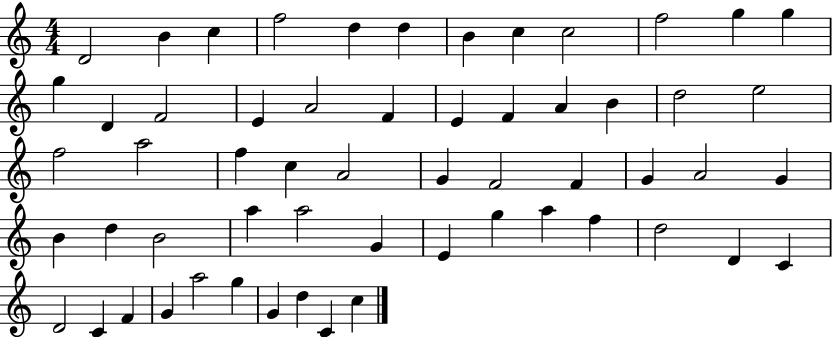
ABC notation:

X:1
T:
M:4/4
L:1/8
K:C
D4 B2 c2 | f4 d2 d2 | B2 c2 c4 | f4 g2 g2 |
g2 D2 F4 | E2 A4 F2 | E2 F2 A2 B2 | d4 e4 |
f4 a4 | f2 c2 A4 | G2 F4 F2 | G2 A4 G2 |
B2 d2 B4 | a2 a4 G2 | E2 g2 a2 f2 | d4 D2 C2 |
D4 C2 F2 | G2 a4 g2 | G2 d2 C2 c2 |]